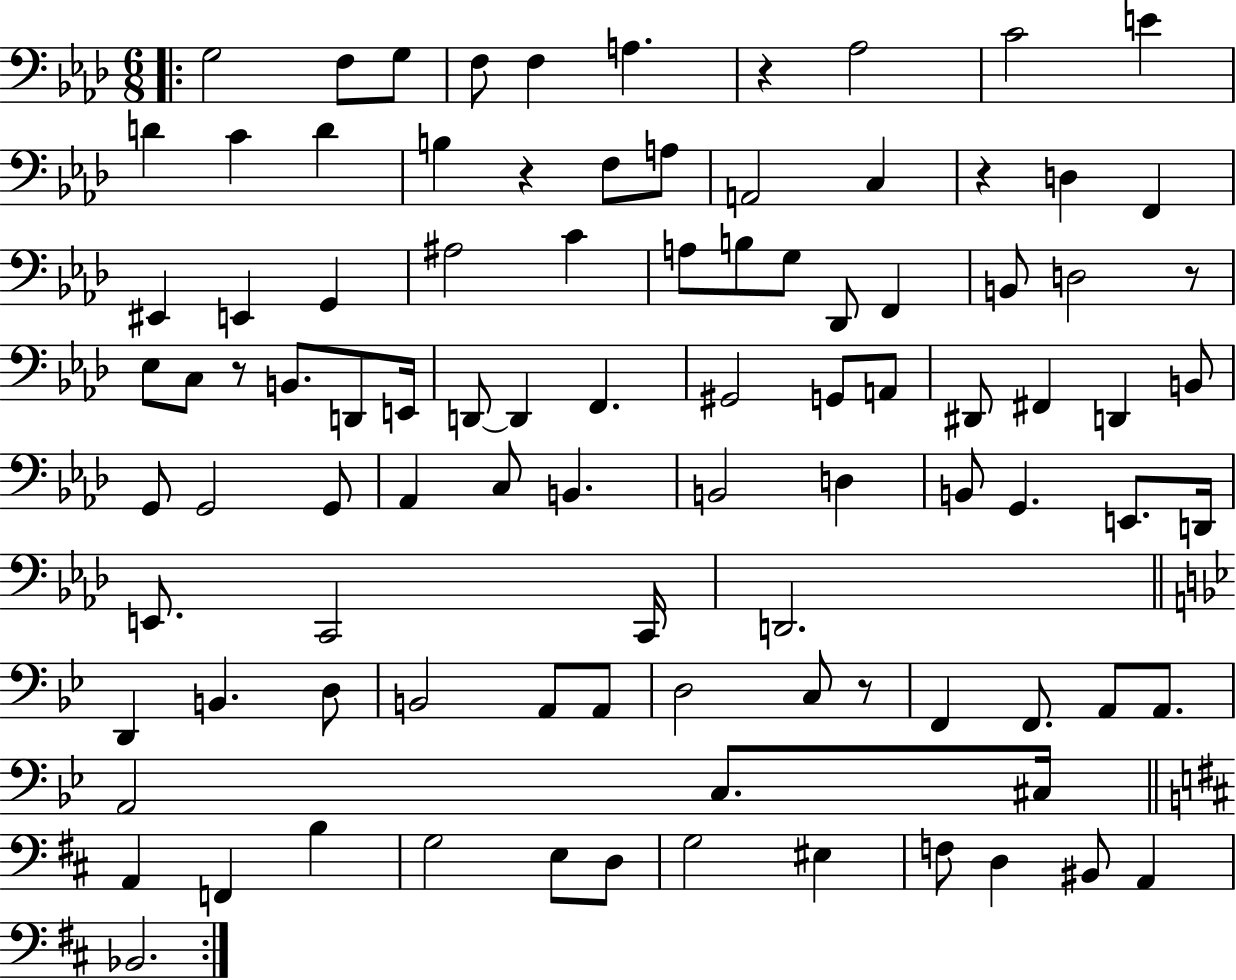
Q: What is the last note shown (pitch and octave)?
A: Bb2